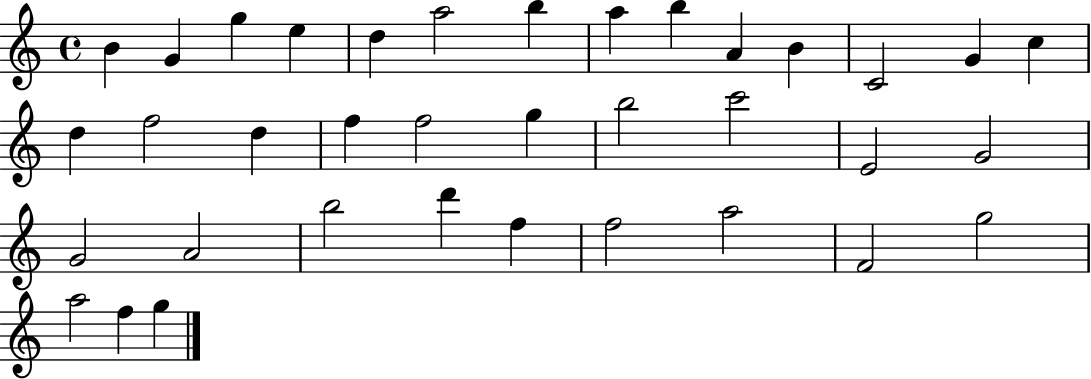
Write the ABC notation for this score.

X:1
T:
M:C
L:1/8
K:C
B2 G2 g2 e2 | d2 a4 b2 | a2 b2 A2 B2 | C4 G2 c2 |
d2 f4 d2 | f2 f4 g2 | b4 c'4 | E4 G4 |
G4 A4 | b4 d'2 f2 | f4 a4 | F4 g4 |
a4 f2 g2 |]